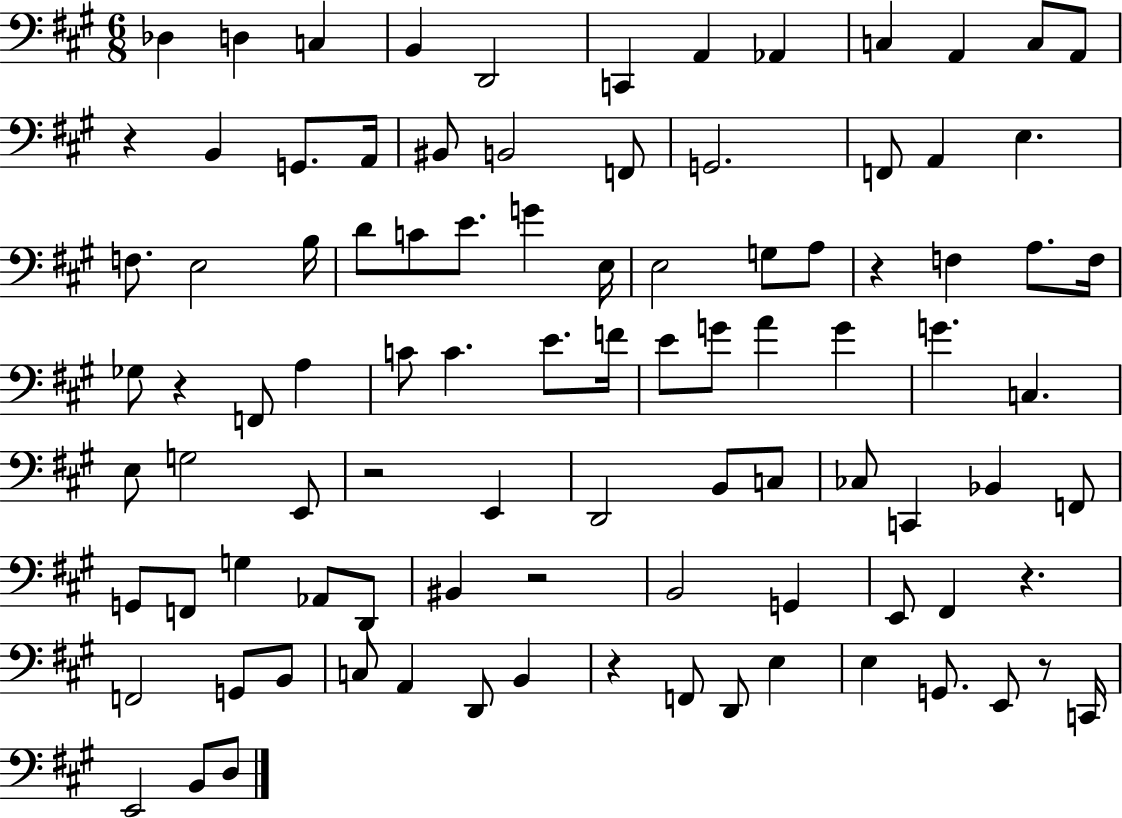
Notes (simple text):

Db3/q D3/q C3/q B2/q D2/h C2/q A2/q Ab2/q C3/q A2/q C3/e A2/e R/q B2/q G2/e. A2/s B#2/e B2/h F2/e G2/h. F2/e A2/q E3/q. F3/e. E3/h B3/s D4/e C4/e E4/e. G4/q E3/s E3/h G3/e A3/e R/q F3/q A3/e. F3/s Gb3/e R/q F2/e A3/q C4/e C4/q. E4/e. F4/s E4/e G4/e A4/q G4/q G4/q. C3/q. E3/e G3/h E2/e R/h E2/q D2/h B2/e C3/e Cb3/e C2/q Bb2/q F2/e G2/e F2/e G3/q Ab2/e D2/e B#2/q R/h B2/h G2/q E2/e F#2/q R/q. F2/h G2/e B2/e C3/e A2/q D2/e B2/q R/q F2/e D2/e E3/q E3/q G2/e. E2/e R/e C2/s E2/h B2/e D3/e